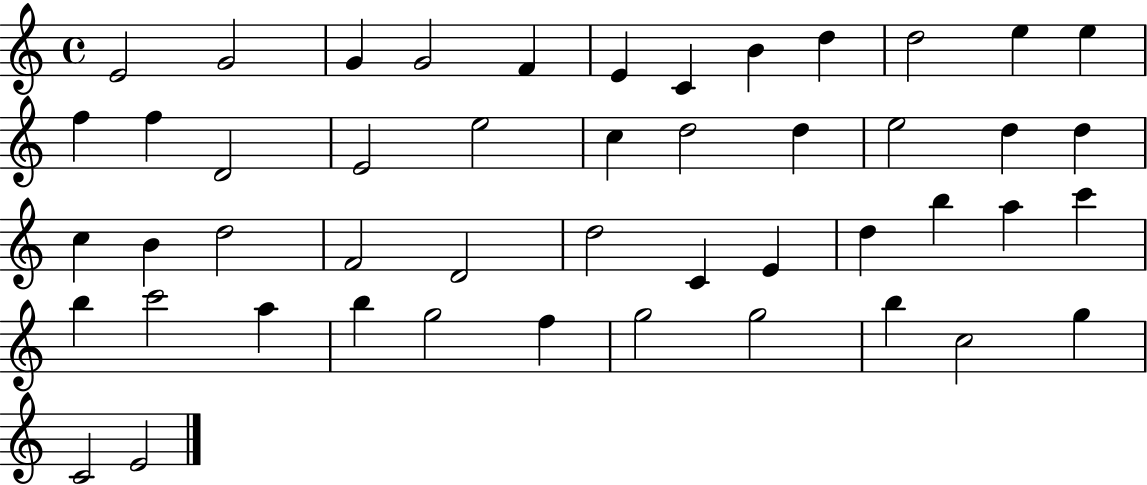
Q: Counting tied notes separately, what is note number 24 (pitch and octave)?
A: C5